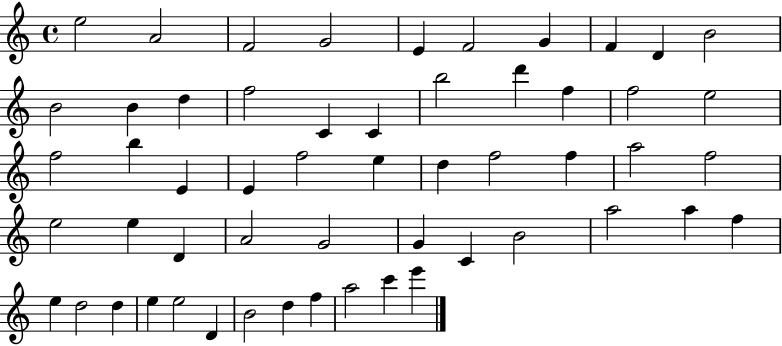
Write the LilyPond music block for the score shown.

{
  \clef treble
  \time 4/4
  \defaultTimeSignature
  \key c \major
  e''2 a'2 | f'2 g'2 | e'4 f'2 g'4 | f'4 d'4 b'2 | \break b'2 b'4 d''4 | f''2 c'4 c'4 | b''2 d'''4 f''4 | f''2 e''2 | \break f''2 b''4 e'4 | e'4 f''2 e''4 | d''4 f''2 f''4 | a''2 f''2 | \break e''2 e''4 d'4 | a'2 g'2 | g'4 c'4 b'2 | a''2 a''4 f''4 | \break e''4 d''2 d''4 | e''4 e''2 d'4 | b'2 d''4 f''4 | a''2 c'''4 e'''4 | \break \bar "|."
}